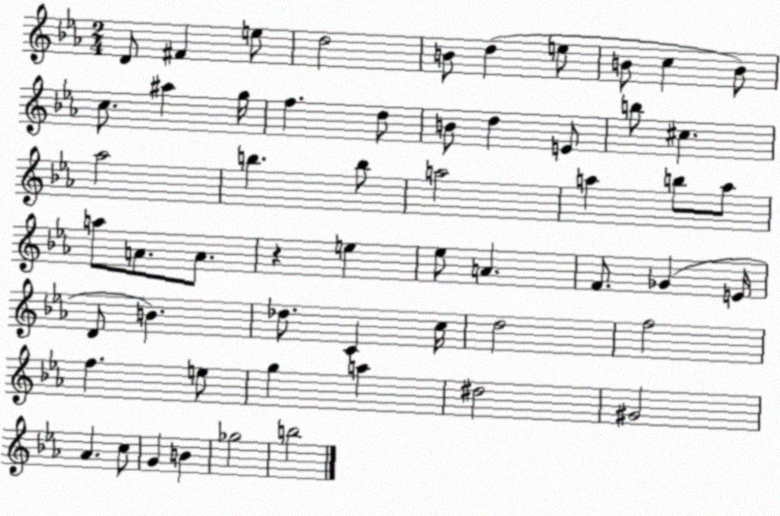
X:1
T:
M:2/4
L:1/8
K:Eb
D ^F2 =e | d4 | =B (d2 =e | =B c2 =B) |
c3/2 ^a2 g/2 | f3 d | =B d2 =E | =b ^c3 |
a4 | =b3 =b | =a4 | =a2 =b =a |
=a =A3/2 =A3/2 | z2 =e2 | e =A3 | F3/2 (_G2 =E/2 |
D =B3) | _d3/2 C2 c/2 | d4 | f4 |
f3 =e | g2 =a2 | ^d4 | ^G4 |
A3 c | G2 =B2 | _g4 | =b4 |]